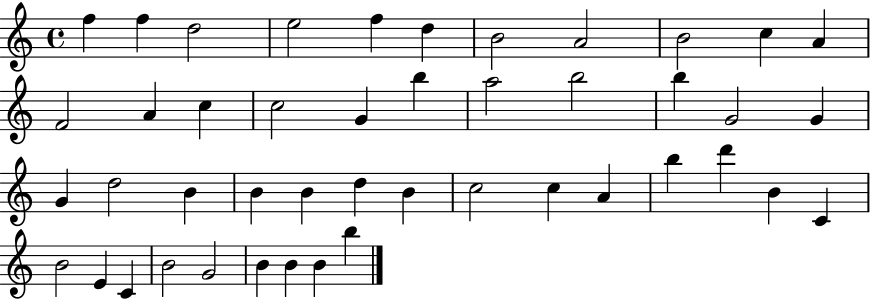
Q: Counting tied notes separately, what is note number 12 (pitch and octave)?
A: F4